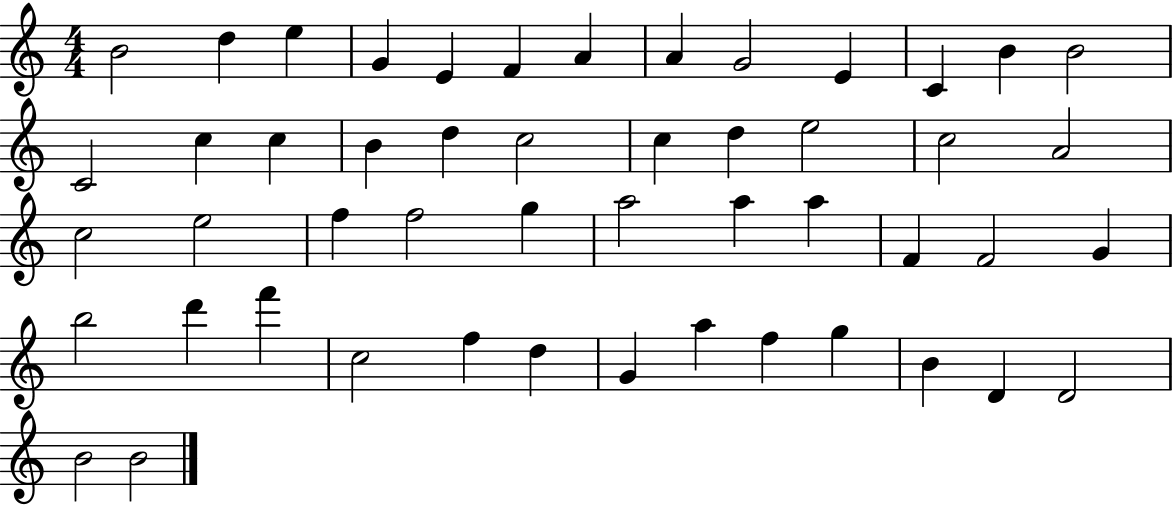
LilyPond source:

{
  \clef treble
  \numericTimeSignature
  \time 4/4
  \key c \major
  b'2 d''4 e''4 | g'4 e'4 f'4 a'4 | a'4 g'2 e'4 | c'4 b'4 b'2 | \break c'2 c''4 c''4 | b'4 d''4 c''2 | c''4 d''4 e''2 | c''2 a'2 | \break c''2 e''2 | f''4 f''2 g''4 | a''2 a''4 a''4 | f'4 f'2 g'4 | \break b''2 d'''4 f'''4 | c''2 f''4 d''4 | g'4 a''4 f''4 g''4 | b'4 d'4 d'2 | \break b'2 b'2 | \bar "|."
}